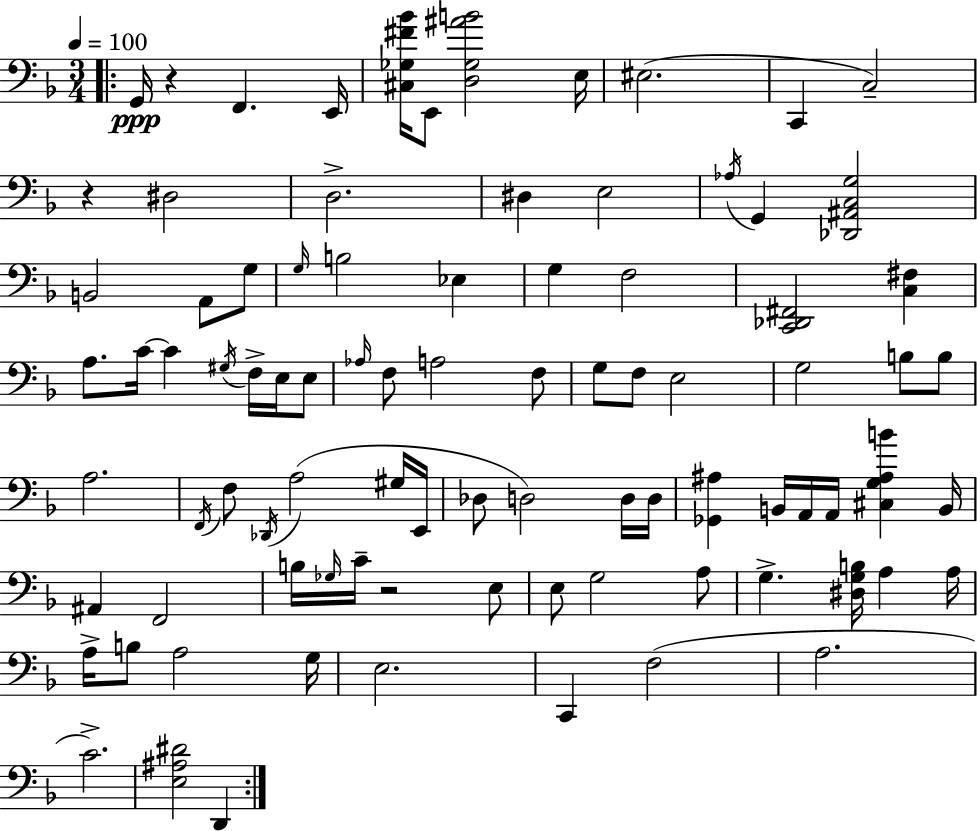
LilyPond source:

{
  \clef bass
  \numericTimeSignature
  \time 3/4
  \key f \major
  \tempo 4 = 100
  \repeat volta 2 { \bar ".|:" g,16\ppp r4 f,4. e,16 | <cis ges fis' bes'>16 e,8 <d ges ais' b'>2 e16 | eis2.( | c,4 c2--) | \break r4 dis2 | d2.-> | dis4 e2 | \acciaccatura { aes16 } g,4 <des, ais, c g>2 | \break b,2 a,8 g8 | \grace { g16 } b2 ees4 | g4 f2 | <c, des, fis,>2 <c fis>4 | \break a8. c'16~ c'4 \acciaccatura { gis16 } f16-> e16 e8 | \grace { aes16 } f8 a2 f8 | g8 f8 e2 | g2 b8 b8 | \break a2. | \acciaccatura { f,16 } f8 \acciaccatura { des,16 }( a2 gis16 e,16 | des8 d2) d16 d16 | <ges, ais>4 b,16 a,16 a,16 <cis g ais b'>4 b,16 | \break ais,4 f,2 | b16 \grace { ges16 } c'16-- r2 e8 | e8 g2 a8 | g4.-> <dis g b>16 a4 a16 | \break a16-> b8 a2 g16 | e2. | c,4 f2( | a2. | \break c'2.->) | <e ais dis'>2 d,4 | }
}